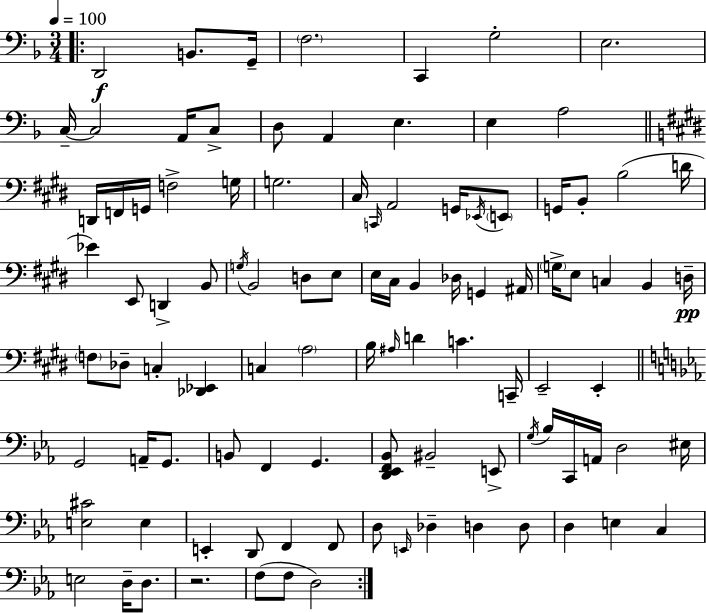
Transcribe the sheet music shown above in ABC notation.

X:1
T:
M:3/4
L:1/8
Q:1/4=100
K:F clef=bass
|: !f!D,,4 =B,,3/2 !tenuto!G,,/2 | F,6 | C,,2 .G,4 | E,6 |
!tenuto!C,/2- C,4 A,,/2 !accent!C, | D, A,,2 E,3 | E,2 A,4 ||
K:E clef=bass
=D,,/2 =F,,/2 =G,,/2 !accent!=F,4 =G,/2 | =G,6 | C,/2 {=C,,/2} A,,4 =G,,/2 {/_E,,/2} =E,, | =G,,/2 .B,, (B,4 =D/2 |
_E2) =E,, !accent!=D,,2 B,, | {/=G,/2} B,,4 =D, E, | E,/2 C,/2 B,,2 _D,/2 =G,,2 ^A,,/2 | !accent!=G,/2 E, =C,2 B,,2 !pp!!tenuto!=D,/2 |
=F, !tenuto!_D, .=C,2 [_D,,_E,,]2 | =C,2 A,4 | B,/2 {^A,/2} =D2 =C3 !tenuto!=C,,/2 | !tenuto!E,,4 .E,,2 ||
K:Eb clef=bass
G,,4 !tenuto!=A,,/2 G,,3/2 | =B,, F,,2 G,,3 | [D,,E,,F,,B,,] !tenuto!^B,,4 !accent!=E,, | {/G,/2} B,/2 C,,/2 =A,,/2 D,4 ^E,/2 |
[=E,^C]4 =E,2 | .=E,,2 D,, F,,2 F,, | D, {=E,,/2} !tenuto!_D,2 =D,2 =D, | D,2 =E,2 C,2 |
=E,4 !tenuto!D,/2 D,3/2 | z6 | (F, F, D,4) :|